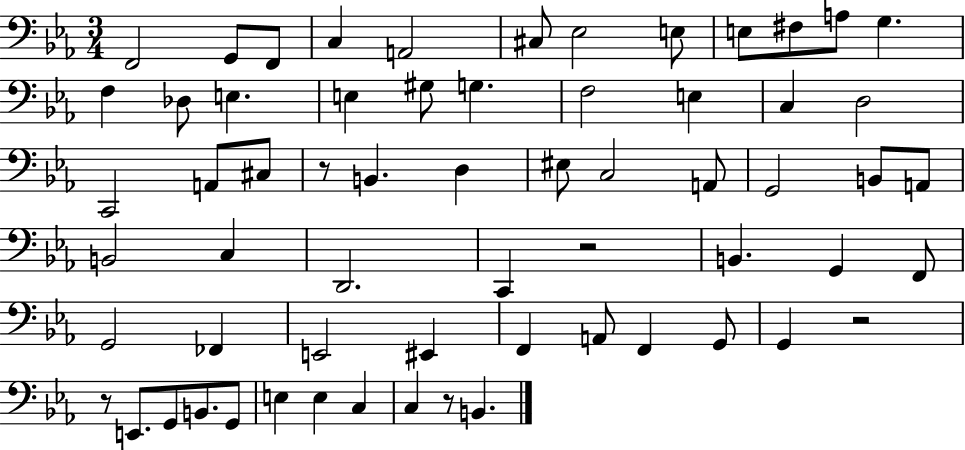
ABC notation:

X:1
T:
M:3/4
L:1/8
K:Eb clef=bass
F,,4 G,, F,, | C,2 =A,,4 | ^C, E,4 =E, | =E, ^F, =A, G,3 |
F,2 _D, =E,3 | =E,2 ^G, =G,3 | F,4 =E,2 | C,2 D,4 |
C,,4 =A,, ^C, | z =B,,3 D,2 | ^E, C,4 =A,, | G,,4 =B,, =A,, |
=B,,4 C,2 | D,,6 | C,,2 z4 | =B,,3 G,,2 F,, |
G,,4 _F,,2 | =E,,4 ^E,,2 | F,,2 =A,, F,,2 G,, | G,,2 z4 |
z =E,,3/2 G,, =B,,3/2 G,, | =E,2 =E,2 C,2 | C,2 z =B,,3 |]